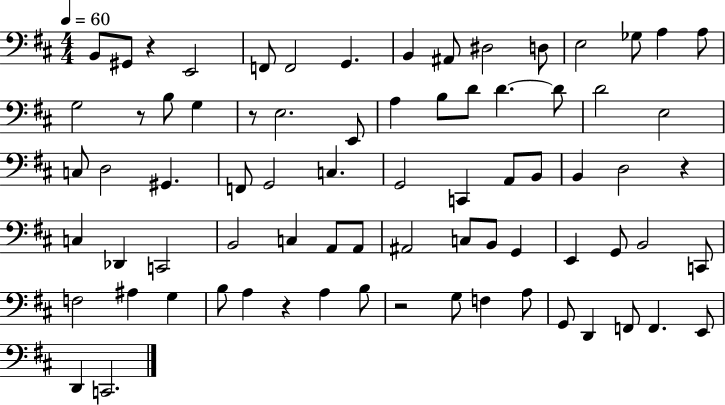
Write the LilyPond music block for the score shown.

{
  \clef bass
  \numericTimeSignature
  \time 4/4
  \key d \major
  \tempo 4 = 60
  b,8 gis,8 r4 e,2 | f,8 f,2 g,4. | b,4 ais,8 dis2 d8 | e2 ges8 a4 a8 | \break g2 r8 b8 g4 | r8 e2. e,8 | a4 b8 d'8 d'4.~ d'8 | d'2 e2 | \break c8 d2 gis,4. | f,8 g,2 c4. | g,2 c,4 a,8 b,8 | b,4 d2 r4 | \break c4 des,4 c,2 | b,2 c4 a,8 a,8 | ais,2 c8 b,8 g,4 | e,4 g,8 b,2 c,8 | \break f2 ais4 g4 | b8 a4 r4 a4 b8 | r2 g8 f4 a8 | g,8 d,4 f,8 f,4. e,8 | \break d,4 c,2. | \bar "|."
}